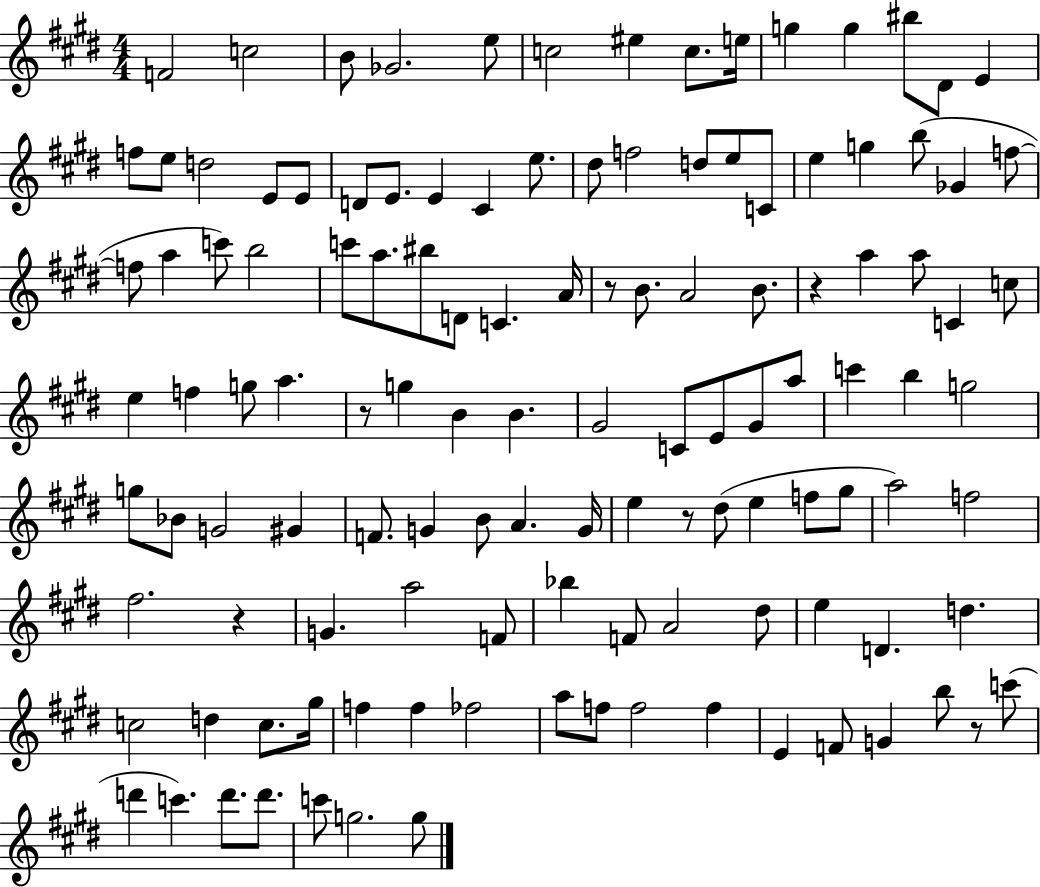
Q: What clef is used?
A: treble